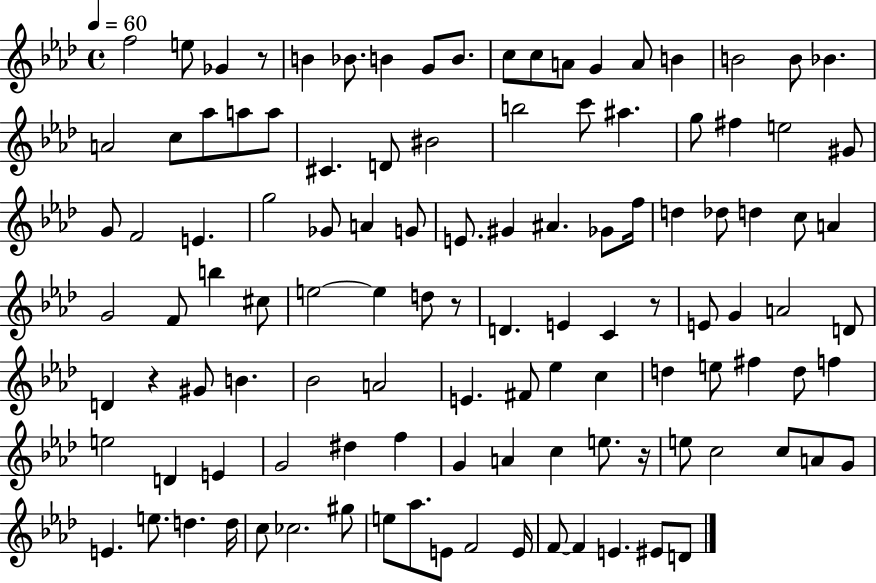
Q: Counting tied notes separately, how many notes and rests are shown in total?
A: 114